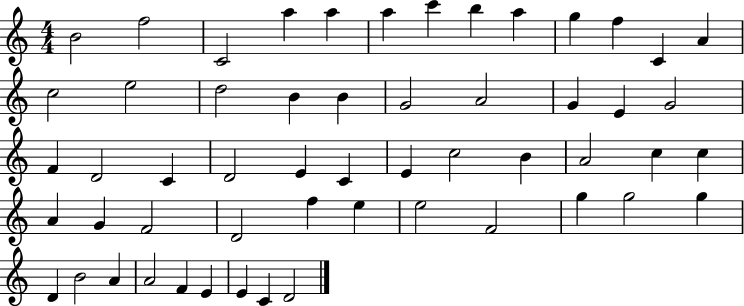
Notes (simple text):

B4/h F5/h C4/h A5/q A5/q A5/q C6/q B5/q A5/q G5/q F5/q C4/q A4/q C5/h E5/h D5/h B4/q B4/q G4/h A4/h G4/q E4/q G4/h F4/q D4/h C4/q D4/h E4/q C4/q E4/q C5/h B4/q A4/h C5/q C5/q A4/q G4/q F4/h D4/h F5/q E5/q E5/h F4/h G5/q G5/h G5/q D4/q B4/h A4/q A4/h F4/q E4/q E4/q C4/q D4/h